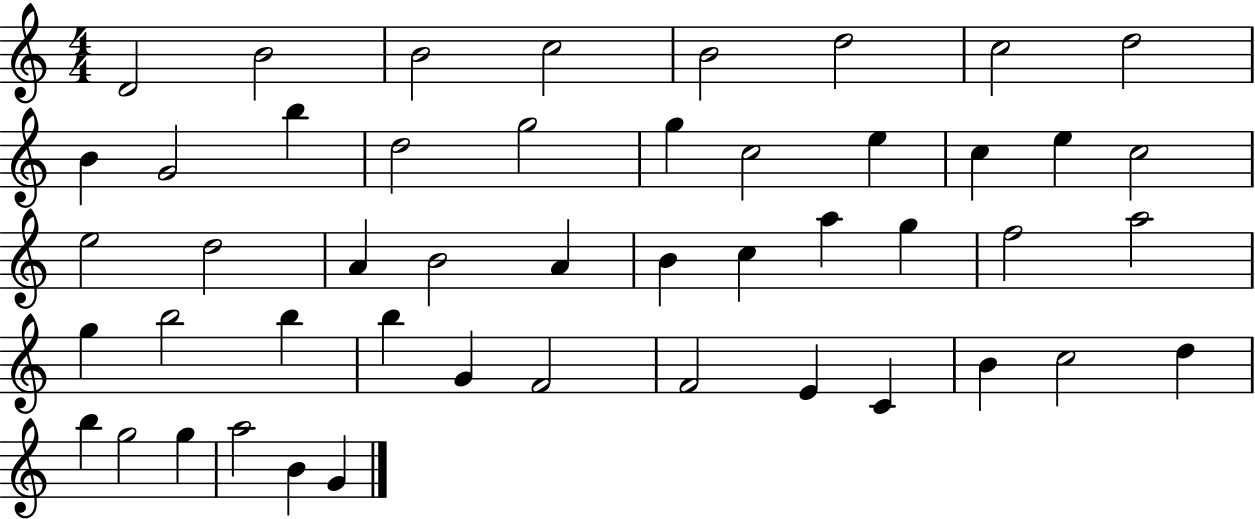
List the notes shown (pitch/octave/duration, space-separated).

D4/h B4/h B4/h C5/h B4/h D5/h C5/h D5/h B4/q G4/h B5/q D5/h G5/h G5/q C5/h E5/q C5/q E5/q C5/h E5/h D5/h A4/q B4/h A4/q B4/q C5/q A5/q G5/q F5/h A5/h G5/q B5/h B5/q B5/q G4/q F4/h F4/h E4/q C4/q B4/q C5/h D5/q B5/q G5/h G5/q A5/h B4/q G4/q